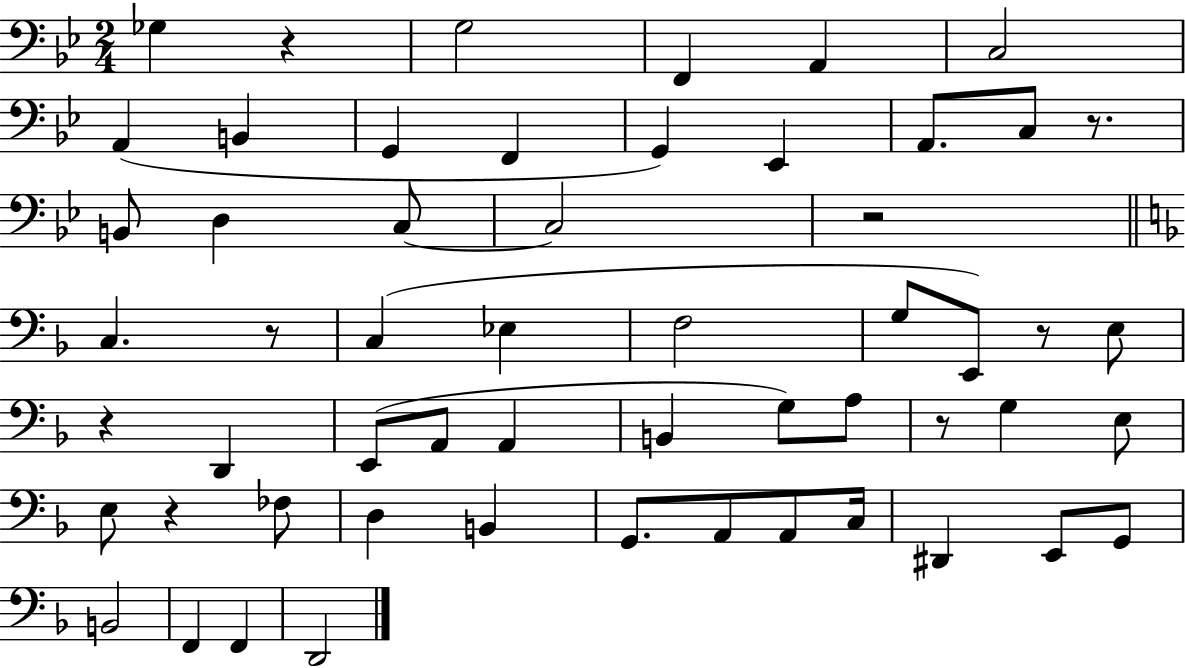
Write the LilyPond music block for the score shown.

{
  \clef bass
  \numericTimeSignature
  \time 2/4
  \key bes \major
  ges4 r4 | g2 | f,4 a,4 | c2 | \break a,4( b,4 | g,4 f,4 | g,4) ees,4 | a,8. c8 r8. | \break b,8 d4 c8~ | c2 | r2 | \bar "||" \break \key f \major c4. r8 | c4( ees4 | f2 | g8 e,8) r8 e8 | \break r4 d,4 | e,8( a,8 a,4 | b,4 g8) a8 | r8 g4 e8 | \break e8 r4 fes8 | d4 b,4 | g,8. a,8 a,8 c16 | dis,4 e,8 g,8 | \break b,2 | f,4 f,4 | d,2 | \bar "|."
}